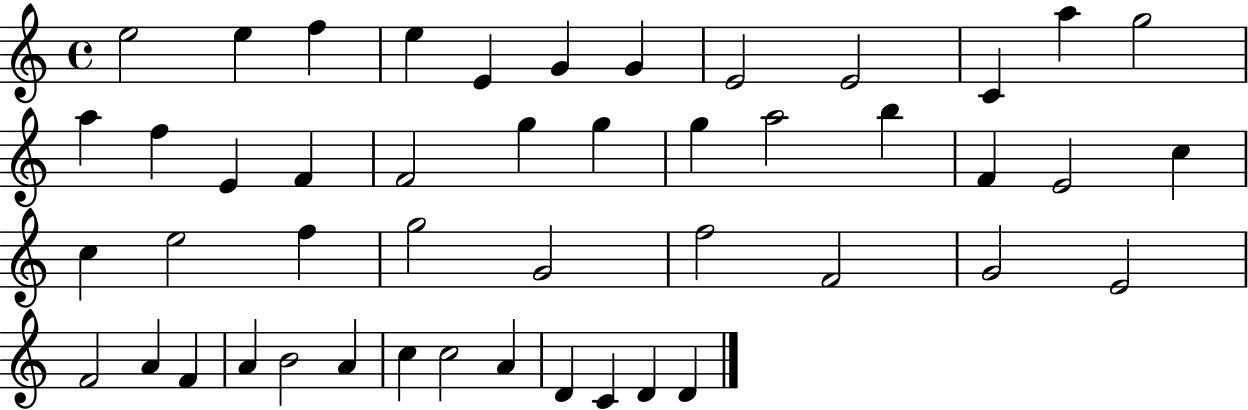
E5/h E5/q F5/q E5/q E4/q G4/q G4/q E4/h E4/h C4/q A5/q G5/h A5/q F5/q E4/q F4/q F4/h G5/q G5/q G5/q A5/h B5/q F4/q E4/h C5/q C5/q E5/h F5/q G5/h G4/h F5/h F4/h G4/h E4/h F4/h A4/q F4/q A4/q B4/h A4/q C5/q C5/h A4/q D4/q C4/q D4/q D4/q